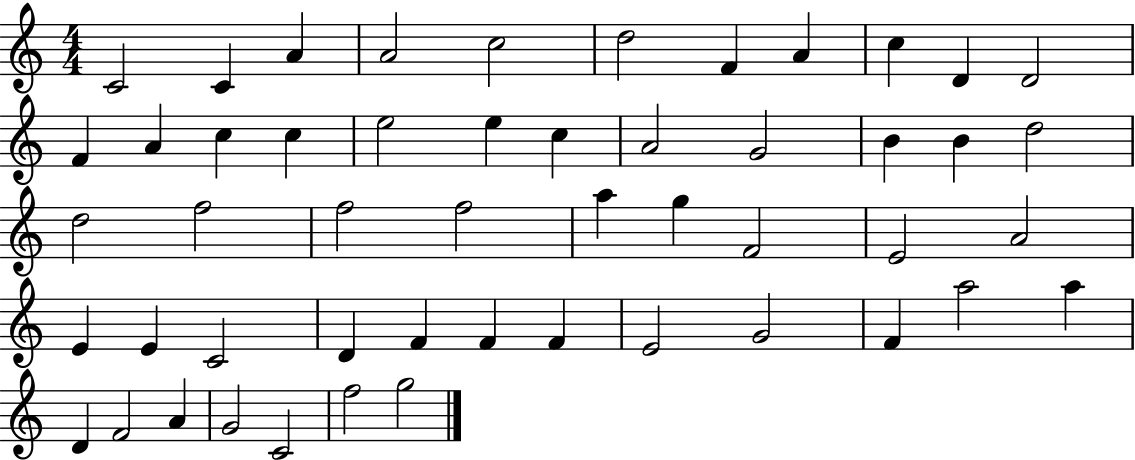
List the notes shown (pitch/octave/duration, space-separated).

C4/h C4/q A4/q A4/h C5/h D5/h F4/q A4/q C5/q D4/q D4/h F4/q A4/q C5/q C5/q E5/h E5/q C5/q A4/h G4/h B4/q B4/q D5/h D5/h F5/h F5/h F5/h A5/q G5/q F4/h E4/h A4/h E4/q E4/q C4/h D4/q F4/q F4/q F4/q E4/h G4/h F4/q A5/h A5/q D4/q F4/h A4/q G4/h C4/h F5/h G5/h